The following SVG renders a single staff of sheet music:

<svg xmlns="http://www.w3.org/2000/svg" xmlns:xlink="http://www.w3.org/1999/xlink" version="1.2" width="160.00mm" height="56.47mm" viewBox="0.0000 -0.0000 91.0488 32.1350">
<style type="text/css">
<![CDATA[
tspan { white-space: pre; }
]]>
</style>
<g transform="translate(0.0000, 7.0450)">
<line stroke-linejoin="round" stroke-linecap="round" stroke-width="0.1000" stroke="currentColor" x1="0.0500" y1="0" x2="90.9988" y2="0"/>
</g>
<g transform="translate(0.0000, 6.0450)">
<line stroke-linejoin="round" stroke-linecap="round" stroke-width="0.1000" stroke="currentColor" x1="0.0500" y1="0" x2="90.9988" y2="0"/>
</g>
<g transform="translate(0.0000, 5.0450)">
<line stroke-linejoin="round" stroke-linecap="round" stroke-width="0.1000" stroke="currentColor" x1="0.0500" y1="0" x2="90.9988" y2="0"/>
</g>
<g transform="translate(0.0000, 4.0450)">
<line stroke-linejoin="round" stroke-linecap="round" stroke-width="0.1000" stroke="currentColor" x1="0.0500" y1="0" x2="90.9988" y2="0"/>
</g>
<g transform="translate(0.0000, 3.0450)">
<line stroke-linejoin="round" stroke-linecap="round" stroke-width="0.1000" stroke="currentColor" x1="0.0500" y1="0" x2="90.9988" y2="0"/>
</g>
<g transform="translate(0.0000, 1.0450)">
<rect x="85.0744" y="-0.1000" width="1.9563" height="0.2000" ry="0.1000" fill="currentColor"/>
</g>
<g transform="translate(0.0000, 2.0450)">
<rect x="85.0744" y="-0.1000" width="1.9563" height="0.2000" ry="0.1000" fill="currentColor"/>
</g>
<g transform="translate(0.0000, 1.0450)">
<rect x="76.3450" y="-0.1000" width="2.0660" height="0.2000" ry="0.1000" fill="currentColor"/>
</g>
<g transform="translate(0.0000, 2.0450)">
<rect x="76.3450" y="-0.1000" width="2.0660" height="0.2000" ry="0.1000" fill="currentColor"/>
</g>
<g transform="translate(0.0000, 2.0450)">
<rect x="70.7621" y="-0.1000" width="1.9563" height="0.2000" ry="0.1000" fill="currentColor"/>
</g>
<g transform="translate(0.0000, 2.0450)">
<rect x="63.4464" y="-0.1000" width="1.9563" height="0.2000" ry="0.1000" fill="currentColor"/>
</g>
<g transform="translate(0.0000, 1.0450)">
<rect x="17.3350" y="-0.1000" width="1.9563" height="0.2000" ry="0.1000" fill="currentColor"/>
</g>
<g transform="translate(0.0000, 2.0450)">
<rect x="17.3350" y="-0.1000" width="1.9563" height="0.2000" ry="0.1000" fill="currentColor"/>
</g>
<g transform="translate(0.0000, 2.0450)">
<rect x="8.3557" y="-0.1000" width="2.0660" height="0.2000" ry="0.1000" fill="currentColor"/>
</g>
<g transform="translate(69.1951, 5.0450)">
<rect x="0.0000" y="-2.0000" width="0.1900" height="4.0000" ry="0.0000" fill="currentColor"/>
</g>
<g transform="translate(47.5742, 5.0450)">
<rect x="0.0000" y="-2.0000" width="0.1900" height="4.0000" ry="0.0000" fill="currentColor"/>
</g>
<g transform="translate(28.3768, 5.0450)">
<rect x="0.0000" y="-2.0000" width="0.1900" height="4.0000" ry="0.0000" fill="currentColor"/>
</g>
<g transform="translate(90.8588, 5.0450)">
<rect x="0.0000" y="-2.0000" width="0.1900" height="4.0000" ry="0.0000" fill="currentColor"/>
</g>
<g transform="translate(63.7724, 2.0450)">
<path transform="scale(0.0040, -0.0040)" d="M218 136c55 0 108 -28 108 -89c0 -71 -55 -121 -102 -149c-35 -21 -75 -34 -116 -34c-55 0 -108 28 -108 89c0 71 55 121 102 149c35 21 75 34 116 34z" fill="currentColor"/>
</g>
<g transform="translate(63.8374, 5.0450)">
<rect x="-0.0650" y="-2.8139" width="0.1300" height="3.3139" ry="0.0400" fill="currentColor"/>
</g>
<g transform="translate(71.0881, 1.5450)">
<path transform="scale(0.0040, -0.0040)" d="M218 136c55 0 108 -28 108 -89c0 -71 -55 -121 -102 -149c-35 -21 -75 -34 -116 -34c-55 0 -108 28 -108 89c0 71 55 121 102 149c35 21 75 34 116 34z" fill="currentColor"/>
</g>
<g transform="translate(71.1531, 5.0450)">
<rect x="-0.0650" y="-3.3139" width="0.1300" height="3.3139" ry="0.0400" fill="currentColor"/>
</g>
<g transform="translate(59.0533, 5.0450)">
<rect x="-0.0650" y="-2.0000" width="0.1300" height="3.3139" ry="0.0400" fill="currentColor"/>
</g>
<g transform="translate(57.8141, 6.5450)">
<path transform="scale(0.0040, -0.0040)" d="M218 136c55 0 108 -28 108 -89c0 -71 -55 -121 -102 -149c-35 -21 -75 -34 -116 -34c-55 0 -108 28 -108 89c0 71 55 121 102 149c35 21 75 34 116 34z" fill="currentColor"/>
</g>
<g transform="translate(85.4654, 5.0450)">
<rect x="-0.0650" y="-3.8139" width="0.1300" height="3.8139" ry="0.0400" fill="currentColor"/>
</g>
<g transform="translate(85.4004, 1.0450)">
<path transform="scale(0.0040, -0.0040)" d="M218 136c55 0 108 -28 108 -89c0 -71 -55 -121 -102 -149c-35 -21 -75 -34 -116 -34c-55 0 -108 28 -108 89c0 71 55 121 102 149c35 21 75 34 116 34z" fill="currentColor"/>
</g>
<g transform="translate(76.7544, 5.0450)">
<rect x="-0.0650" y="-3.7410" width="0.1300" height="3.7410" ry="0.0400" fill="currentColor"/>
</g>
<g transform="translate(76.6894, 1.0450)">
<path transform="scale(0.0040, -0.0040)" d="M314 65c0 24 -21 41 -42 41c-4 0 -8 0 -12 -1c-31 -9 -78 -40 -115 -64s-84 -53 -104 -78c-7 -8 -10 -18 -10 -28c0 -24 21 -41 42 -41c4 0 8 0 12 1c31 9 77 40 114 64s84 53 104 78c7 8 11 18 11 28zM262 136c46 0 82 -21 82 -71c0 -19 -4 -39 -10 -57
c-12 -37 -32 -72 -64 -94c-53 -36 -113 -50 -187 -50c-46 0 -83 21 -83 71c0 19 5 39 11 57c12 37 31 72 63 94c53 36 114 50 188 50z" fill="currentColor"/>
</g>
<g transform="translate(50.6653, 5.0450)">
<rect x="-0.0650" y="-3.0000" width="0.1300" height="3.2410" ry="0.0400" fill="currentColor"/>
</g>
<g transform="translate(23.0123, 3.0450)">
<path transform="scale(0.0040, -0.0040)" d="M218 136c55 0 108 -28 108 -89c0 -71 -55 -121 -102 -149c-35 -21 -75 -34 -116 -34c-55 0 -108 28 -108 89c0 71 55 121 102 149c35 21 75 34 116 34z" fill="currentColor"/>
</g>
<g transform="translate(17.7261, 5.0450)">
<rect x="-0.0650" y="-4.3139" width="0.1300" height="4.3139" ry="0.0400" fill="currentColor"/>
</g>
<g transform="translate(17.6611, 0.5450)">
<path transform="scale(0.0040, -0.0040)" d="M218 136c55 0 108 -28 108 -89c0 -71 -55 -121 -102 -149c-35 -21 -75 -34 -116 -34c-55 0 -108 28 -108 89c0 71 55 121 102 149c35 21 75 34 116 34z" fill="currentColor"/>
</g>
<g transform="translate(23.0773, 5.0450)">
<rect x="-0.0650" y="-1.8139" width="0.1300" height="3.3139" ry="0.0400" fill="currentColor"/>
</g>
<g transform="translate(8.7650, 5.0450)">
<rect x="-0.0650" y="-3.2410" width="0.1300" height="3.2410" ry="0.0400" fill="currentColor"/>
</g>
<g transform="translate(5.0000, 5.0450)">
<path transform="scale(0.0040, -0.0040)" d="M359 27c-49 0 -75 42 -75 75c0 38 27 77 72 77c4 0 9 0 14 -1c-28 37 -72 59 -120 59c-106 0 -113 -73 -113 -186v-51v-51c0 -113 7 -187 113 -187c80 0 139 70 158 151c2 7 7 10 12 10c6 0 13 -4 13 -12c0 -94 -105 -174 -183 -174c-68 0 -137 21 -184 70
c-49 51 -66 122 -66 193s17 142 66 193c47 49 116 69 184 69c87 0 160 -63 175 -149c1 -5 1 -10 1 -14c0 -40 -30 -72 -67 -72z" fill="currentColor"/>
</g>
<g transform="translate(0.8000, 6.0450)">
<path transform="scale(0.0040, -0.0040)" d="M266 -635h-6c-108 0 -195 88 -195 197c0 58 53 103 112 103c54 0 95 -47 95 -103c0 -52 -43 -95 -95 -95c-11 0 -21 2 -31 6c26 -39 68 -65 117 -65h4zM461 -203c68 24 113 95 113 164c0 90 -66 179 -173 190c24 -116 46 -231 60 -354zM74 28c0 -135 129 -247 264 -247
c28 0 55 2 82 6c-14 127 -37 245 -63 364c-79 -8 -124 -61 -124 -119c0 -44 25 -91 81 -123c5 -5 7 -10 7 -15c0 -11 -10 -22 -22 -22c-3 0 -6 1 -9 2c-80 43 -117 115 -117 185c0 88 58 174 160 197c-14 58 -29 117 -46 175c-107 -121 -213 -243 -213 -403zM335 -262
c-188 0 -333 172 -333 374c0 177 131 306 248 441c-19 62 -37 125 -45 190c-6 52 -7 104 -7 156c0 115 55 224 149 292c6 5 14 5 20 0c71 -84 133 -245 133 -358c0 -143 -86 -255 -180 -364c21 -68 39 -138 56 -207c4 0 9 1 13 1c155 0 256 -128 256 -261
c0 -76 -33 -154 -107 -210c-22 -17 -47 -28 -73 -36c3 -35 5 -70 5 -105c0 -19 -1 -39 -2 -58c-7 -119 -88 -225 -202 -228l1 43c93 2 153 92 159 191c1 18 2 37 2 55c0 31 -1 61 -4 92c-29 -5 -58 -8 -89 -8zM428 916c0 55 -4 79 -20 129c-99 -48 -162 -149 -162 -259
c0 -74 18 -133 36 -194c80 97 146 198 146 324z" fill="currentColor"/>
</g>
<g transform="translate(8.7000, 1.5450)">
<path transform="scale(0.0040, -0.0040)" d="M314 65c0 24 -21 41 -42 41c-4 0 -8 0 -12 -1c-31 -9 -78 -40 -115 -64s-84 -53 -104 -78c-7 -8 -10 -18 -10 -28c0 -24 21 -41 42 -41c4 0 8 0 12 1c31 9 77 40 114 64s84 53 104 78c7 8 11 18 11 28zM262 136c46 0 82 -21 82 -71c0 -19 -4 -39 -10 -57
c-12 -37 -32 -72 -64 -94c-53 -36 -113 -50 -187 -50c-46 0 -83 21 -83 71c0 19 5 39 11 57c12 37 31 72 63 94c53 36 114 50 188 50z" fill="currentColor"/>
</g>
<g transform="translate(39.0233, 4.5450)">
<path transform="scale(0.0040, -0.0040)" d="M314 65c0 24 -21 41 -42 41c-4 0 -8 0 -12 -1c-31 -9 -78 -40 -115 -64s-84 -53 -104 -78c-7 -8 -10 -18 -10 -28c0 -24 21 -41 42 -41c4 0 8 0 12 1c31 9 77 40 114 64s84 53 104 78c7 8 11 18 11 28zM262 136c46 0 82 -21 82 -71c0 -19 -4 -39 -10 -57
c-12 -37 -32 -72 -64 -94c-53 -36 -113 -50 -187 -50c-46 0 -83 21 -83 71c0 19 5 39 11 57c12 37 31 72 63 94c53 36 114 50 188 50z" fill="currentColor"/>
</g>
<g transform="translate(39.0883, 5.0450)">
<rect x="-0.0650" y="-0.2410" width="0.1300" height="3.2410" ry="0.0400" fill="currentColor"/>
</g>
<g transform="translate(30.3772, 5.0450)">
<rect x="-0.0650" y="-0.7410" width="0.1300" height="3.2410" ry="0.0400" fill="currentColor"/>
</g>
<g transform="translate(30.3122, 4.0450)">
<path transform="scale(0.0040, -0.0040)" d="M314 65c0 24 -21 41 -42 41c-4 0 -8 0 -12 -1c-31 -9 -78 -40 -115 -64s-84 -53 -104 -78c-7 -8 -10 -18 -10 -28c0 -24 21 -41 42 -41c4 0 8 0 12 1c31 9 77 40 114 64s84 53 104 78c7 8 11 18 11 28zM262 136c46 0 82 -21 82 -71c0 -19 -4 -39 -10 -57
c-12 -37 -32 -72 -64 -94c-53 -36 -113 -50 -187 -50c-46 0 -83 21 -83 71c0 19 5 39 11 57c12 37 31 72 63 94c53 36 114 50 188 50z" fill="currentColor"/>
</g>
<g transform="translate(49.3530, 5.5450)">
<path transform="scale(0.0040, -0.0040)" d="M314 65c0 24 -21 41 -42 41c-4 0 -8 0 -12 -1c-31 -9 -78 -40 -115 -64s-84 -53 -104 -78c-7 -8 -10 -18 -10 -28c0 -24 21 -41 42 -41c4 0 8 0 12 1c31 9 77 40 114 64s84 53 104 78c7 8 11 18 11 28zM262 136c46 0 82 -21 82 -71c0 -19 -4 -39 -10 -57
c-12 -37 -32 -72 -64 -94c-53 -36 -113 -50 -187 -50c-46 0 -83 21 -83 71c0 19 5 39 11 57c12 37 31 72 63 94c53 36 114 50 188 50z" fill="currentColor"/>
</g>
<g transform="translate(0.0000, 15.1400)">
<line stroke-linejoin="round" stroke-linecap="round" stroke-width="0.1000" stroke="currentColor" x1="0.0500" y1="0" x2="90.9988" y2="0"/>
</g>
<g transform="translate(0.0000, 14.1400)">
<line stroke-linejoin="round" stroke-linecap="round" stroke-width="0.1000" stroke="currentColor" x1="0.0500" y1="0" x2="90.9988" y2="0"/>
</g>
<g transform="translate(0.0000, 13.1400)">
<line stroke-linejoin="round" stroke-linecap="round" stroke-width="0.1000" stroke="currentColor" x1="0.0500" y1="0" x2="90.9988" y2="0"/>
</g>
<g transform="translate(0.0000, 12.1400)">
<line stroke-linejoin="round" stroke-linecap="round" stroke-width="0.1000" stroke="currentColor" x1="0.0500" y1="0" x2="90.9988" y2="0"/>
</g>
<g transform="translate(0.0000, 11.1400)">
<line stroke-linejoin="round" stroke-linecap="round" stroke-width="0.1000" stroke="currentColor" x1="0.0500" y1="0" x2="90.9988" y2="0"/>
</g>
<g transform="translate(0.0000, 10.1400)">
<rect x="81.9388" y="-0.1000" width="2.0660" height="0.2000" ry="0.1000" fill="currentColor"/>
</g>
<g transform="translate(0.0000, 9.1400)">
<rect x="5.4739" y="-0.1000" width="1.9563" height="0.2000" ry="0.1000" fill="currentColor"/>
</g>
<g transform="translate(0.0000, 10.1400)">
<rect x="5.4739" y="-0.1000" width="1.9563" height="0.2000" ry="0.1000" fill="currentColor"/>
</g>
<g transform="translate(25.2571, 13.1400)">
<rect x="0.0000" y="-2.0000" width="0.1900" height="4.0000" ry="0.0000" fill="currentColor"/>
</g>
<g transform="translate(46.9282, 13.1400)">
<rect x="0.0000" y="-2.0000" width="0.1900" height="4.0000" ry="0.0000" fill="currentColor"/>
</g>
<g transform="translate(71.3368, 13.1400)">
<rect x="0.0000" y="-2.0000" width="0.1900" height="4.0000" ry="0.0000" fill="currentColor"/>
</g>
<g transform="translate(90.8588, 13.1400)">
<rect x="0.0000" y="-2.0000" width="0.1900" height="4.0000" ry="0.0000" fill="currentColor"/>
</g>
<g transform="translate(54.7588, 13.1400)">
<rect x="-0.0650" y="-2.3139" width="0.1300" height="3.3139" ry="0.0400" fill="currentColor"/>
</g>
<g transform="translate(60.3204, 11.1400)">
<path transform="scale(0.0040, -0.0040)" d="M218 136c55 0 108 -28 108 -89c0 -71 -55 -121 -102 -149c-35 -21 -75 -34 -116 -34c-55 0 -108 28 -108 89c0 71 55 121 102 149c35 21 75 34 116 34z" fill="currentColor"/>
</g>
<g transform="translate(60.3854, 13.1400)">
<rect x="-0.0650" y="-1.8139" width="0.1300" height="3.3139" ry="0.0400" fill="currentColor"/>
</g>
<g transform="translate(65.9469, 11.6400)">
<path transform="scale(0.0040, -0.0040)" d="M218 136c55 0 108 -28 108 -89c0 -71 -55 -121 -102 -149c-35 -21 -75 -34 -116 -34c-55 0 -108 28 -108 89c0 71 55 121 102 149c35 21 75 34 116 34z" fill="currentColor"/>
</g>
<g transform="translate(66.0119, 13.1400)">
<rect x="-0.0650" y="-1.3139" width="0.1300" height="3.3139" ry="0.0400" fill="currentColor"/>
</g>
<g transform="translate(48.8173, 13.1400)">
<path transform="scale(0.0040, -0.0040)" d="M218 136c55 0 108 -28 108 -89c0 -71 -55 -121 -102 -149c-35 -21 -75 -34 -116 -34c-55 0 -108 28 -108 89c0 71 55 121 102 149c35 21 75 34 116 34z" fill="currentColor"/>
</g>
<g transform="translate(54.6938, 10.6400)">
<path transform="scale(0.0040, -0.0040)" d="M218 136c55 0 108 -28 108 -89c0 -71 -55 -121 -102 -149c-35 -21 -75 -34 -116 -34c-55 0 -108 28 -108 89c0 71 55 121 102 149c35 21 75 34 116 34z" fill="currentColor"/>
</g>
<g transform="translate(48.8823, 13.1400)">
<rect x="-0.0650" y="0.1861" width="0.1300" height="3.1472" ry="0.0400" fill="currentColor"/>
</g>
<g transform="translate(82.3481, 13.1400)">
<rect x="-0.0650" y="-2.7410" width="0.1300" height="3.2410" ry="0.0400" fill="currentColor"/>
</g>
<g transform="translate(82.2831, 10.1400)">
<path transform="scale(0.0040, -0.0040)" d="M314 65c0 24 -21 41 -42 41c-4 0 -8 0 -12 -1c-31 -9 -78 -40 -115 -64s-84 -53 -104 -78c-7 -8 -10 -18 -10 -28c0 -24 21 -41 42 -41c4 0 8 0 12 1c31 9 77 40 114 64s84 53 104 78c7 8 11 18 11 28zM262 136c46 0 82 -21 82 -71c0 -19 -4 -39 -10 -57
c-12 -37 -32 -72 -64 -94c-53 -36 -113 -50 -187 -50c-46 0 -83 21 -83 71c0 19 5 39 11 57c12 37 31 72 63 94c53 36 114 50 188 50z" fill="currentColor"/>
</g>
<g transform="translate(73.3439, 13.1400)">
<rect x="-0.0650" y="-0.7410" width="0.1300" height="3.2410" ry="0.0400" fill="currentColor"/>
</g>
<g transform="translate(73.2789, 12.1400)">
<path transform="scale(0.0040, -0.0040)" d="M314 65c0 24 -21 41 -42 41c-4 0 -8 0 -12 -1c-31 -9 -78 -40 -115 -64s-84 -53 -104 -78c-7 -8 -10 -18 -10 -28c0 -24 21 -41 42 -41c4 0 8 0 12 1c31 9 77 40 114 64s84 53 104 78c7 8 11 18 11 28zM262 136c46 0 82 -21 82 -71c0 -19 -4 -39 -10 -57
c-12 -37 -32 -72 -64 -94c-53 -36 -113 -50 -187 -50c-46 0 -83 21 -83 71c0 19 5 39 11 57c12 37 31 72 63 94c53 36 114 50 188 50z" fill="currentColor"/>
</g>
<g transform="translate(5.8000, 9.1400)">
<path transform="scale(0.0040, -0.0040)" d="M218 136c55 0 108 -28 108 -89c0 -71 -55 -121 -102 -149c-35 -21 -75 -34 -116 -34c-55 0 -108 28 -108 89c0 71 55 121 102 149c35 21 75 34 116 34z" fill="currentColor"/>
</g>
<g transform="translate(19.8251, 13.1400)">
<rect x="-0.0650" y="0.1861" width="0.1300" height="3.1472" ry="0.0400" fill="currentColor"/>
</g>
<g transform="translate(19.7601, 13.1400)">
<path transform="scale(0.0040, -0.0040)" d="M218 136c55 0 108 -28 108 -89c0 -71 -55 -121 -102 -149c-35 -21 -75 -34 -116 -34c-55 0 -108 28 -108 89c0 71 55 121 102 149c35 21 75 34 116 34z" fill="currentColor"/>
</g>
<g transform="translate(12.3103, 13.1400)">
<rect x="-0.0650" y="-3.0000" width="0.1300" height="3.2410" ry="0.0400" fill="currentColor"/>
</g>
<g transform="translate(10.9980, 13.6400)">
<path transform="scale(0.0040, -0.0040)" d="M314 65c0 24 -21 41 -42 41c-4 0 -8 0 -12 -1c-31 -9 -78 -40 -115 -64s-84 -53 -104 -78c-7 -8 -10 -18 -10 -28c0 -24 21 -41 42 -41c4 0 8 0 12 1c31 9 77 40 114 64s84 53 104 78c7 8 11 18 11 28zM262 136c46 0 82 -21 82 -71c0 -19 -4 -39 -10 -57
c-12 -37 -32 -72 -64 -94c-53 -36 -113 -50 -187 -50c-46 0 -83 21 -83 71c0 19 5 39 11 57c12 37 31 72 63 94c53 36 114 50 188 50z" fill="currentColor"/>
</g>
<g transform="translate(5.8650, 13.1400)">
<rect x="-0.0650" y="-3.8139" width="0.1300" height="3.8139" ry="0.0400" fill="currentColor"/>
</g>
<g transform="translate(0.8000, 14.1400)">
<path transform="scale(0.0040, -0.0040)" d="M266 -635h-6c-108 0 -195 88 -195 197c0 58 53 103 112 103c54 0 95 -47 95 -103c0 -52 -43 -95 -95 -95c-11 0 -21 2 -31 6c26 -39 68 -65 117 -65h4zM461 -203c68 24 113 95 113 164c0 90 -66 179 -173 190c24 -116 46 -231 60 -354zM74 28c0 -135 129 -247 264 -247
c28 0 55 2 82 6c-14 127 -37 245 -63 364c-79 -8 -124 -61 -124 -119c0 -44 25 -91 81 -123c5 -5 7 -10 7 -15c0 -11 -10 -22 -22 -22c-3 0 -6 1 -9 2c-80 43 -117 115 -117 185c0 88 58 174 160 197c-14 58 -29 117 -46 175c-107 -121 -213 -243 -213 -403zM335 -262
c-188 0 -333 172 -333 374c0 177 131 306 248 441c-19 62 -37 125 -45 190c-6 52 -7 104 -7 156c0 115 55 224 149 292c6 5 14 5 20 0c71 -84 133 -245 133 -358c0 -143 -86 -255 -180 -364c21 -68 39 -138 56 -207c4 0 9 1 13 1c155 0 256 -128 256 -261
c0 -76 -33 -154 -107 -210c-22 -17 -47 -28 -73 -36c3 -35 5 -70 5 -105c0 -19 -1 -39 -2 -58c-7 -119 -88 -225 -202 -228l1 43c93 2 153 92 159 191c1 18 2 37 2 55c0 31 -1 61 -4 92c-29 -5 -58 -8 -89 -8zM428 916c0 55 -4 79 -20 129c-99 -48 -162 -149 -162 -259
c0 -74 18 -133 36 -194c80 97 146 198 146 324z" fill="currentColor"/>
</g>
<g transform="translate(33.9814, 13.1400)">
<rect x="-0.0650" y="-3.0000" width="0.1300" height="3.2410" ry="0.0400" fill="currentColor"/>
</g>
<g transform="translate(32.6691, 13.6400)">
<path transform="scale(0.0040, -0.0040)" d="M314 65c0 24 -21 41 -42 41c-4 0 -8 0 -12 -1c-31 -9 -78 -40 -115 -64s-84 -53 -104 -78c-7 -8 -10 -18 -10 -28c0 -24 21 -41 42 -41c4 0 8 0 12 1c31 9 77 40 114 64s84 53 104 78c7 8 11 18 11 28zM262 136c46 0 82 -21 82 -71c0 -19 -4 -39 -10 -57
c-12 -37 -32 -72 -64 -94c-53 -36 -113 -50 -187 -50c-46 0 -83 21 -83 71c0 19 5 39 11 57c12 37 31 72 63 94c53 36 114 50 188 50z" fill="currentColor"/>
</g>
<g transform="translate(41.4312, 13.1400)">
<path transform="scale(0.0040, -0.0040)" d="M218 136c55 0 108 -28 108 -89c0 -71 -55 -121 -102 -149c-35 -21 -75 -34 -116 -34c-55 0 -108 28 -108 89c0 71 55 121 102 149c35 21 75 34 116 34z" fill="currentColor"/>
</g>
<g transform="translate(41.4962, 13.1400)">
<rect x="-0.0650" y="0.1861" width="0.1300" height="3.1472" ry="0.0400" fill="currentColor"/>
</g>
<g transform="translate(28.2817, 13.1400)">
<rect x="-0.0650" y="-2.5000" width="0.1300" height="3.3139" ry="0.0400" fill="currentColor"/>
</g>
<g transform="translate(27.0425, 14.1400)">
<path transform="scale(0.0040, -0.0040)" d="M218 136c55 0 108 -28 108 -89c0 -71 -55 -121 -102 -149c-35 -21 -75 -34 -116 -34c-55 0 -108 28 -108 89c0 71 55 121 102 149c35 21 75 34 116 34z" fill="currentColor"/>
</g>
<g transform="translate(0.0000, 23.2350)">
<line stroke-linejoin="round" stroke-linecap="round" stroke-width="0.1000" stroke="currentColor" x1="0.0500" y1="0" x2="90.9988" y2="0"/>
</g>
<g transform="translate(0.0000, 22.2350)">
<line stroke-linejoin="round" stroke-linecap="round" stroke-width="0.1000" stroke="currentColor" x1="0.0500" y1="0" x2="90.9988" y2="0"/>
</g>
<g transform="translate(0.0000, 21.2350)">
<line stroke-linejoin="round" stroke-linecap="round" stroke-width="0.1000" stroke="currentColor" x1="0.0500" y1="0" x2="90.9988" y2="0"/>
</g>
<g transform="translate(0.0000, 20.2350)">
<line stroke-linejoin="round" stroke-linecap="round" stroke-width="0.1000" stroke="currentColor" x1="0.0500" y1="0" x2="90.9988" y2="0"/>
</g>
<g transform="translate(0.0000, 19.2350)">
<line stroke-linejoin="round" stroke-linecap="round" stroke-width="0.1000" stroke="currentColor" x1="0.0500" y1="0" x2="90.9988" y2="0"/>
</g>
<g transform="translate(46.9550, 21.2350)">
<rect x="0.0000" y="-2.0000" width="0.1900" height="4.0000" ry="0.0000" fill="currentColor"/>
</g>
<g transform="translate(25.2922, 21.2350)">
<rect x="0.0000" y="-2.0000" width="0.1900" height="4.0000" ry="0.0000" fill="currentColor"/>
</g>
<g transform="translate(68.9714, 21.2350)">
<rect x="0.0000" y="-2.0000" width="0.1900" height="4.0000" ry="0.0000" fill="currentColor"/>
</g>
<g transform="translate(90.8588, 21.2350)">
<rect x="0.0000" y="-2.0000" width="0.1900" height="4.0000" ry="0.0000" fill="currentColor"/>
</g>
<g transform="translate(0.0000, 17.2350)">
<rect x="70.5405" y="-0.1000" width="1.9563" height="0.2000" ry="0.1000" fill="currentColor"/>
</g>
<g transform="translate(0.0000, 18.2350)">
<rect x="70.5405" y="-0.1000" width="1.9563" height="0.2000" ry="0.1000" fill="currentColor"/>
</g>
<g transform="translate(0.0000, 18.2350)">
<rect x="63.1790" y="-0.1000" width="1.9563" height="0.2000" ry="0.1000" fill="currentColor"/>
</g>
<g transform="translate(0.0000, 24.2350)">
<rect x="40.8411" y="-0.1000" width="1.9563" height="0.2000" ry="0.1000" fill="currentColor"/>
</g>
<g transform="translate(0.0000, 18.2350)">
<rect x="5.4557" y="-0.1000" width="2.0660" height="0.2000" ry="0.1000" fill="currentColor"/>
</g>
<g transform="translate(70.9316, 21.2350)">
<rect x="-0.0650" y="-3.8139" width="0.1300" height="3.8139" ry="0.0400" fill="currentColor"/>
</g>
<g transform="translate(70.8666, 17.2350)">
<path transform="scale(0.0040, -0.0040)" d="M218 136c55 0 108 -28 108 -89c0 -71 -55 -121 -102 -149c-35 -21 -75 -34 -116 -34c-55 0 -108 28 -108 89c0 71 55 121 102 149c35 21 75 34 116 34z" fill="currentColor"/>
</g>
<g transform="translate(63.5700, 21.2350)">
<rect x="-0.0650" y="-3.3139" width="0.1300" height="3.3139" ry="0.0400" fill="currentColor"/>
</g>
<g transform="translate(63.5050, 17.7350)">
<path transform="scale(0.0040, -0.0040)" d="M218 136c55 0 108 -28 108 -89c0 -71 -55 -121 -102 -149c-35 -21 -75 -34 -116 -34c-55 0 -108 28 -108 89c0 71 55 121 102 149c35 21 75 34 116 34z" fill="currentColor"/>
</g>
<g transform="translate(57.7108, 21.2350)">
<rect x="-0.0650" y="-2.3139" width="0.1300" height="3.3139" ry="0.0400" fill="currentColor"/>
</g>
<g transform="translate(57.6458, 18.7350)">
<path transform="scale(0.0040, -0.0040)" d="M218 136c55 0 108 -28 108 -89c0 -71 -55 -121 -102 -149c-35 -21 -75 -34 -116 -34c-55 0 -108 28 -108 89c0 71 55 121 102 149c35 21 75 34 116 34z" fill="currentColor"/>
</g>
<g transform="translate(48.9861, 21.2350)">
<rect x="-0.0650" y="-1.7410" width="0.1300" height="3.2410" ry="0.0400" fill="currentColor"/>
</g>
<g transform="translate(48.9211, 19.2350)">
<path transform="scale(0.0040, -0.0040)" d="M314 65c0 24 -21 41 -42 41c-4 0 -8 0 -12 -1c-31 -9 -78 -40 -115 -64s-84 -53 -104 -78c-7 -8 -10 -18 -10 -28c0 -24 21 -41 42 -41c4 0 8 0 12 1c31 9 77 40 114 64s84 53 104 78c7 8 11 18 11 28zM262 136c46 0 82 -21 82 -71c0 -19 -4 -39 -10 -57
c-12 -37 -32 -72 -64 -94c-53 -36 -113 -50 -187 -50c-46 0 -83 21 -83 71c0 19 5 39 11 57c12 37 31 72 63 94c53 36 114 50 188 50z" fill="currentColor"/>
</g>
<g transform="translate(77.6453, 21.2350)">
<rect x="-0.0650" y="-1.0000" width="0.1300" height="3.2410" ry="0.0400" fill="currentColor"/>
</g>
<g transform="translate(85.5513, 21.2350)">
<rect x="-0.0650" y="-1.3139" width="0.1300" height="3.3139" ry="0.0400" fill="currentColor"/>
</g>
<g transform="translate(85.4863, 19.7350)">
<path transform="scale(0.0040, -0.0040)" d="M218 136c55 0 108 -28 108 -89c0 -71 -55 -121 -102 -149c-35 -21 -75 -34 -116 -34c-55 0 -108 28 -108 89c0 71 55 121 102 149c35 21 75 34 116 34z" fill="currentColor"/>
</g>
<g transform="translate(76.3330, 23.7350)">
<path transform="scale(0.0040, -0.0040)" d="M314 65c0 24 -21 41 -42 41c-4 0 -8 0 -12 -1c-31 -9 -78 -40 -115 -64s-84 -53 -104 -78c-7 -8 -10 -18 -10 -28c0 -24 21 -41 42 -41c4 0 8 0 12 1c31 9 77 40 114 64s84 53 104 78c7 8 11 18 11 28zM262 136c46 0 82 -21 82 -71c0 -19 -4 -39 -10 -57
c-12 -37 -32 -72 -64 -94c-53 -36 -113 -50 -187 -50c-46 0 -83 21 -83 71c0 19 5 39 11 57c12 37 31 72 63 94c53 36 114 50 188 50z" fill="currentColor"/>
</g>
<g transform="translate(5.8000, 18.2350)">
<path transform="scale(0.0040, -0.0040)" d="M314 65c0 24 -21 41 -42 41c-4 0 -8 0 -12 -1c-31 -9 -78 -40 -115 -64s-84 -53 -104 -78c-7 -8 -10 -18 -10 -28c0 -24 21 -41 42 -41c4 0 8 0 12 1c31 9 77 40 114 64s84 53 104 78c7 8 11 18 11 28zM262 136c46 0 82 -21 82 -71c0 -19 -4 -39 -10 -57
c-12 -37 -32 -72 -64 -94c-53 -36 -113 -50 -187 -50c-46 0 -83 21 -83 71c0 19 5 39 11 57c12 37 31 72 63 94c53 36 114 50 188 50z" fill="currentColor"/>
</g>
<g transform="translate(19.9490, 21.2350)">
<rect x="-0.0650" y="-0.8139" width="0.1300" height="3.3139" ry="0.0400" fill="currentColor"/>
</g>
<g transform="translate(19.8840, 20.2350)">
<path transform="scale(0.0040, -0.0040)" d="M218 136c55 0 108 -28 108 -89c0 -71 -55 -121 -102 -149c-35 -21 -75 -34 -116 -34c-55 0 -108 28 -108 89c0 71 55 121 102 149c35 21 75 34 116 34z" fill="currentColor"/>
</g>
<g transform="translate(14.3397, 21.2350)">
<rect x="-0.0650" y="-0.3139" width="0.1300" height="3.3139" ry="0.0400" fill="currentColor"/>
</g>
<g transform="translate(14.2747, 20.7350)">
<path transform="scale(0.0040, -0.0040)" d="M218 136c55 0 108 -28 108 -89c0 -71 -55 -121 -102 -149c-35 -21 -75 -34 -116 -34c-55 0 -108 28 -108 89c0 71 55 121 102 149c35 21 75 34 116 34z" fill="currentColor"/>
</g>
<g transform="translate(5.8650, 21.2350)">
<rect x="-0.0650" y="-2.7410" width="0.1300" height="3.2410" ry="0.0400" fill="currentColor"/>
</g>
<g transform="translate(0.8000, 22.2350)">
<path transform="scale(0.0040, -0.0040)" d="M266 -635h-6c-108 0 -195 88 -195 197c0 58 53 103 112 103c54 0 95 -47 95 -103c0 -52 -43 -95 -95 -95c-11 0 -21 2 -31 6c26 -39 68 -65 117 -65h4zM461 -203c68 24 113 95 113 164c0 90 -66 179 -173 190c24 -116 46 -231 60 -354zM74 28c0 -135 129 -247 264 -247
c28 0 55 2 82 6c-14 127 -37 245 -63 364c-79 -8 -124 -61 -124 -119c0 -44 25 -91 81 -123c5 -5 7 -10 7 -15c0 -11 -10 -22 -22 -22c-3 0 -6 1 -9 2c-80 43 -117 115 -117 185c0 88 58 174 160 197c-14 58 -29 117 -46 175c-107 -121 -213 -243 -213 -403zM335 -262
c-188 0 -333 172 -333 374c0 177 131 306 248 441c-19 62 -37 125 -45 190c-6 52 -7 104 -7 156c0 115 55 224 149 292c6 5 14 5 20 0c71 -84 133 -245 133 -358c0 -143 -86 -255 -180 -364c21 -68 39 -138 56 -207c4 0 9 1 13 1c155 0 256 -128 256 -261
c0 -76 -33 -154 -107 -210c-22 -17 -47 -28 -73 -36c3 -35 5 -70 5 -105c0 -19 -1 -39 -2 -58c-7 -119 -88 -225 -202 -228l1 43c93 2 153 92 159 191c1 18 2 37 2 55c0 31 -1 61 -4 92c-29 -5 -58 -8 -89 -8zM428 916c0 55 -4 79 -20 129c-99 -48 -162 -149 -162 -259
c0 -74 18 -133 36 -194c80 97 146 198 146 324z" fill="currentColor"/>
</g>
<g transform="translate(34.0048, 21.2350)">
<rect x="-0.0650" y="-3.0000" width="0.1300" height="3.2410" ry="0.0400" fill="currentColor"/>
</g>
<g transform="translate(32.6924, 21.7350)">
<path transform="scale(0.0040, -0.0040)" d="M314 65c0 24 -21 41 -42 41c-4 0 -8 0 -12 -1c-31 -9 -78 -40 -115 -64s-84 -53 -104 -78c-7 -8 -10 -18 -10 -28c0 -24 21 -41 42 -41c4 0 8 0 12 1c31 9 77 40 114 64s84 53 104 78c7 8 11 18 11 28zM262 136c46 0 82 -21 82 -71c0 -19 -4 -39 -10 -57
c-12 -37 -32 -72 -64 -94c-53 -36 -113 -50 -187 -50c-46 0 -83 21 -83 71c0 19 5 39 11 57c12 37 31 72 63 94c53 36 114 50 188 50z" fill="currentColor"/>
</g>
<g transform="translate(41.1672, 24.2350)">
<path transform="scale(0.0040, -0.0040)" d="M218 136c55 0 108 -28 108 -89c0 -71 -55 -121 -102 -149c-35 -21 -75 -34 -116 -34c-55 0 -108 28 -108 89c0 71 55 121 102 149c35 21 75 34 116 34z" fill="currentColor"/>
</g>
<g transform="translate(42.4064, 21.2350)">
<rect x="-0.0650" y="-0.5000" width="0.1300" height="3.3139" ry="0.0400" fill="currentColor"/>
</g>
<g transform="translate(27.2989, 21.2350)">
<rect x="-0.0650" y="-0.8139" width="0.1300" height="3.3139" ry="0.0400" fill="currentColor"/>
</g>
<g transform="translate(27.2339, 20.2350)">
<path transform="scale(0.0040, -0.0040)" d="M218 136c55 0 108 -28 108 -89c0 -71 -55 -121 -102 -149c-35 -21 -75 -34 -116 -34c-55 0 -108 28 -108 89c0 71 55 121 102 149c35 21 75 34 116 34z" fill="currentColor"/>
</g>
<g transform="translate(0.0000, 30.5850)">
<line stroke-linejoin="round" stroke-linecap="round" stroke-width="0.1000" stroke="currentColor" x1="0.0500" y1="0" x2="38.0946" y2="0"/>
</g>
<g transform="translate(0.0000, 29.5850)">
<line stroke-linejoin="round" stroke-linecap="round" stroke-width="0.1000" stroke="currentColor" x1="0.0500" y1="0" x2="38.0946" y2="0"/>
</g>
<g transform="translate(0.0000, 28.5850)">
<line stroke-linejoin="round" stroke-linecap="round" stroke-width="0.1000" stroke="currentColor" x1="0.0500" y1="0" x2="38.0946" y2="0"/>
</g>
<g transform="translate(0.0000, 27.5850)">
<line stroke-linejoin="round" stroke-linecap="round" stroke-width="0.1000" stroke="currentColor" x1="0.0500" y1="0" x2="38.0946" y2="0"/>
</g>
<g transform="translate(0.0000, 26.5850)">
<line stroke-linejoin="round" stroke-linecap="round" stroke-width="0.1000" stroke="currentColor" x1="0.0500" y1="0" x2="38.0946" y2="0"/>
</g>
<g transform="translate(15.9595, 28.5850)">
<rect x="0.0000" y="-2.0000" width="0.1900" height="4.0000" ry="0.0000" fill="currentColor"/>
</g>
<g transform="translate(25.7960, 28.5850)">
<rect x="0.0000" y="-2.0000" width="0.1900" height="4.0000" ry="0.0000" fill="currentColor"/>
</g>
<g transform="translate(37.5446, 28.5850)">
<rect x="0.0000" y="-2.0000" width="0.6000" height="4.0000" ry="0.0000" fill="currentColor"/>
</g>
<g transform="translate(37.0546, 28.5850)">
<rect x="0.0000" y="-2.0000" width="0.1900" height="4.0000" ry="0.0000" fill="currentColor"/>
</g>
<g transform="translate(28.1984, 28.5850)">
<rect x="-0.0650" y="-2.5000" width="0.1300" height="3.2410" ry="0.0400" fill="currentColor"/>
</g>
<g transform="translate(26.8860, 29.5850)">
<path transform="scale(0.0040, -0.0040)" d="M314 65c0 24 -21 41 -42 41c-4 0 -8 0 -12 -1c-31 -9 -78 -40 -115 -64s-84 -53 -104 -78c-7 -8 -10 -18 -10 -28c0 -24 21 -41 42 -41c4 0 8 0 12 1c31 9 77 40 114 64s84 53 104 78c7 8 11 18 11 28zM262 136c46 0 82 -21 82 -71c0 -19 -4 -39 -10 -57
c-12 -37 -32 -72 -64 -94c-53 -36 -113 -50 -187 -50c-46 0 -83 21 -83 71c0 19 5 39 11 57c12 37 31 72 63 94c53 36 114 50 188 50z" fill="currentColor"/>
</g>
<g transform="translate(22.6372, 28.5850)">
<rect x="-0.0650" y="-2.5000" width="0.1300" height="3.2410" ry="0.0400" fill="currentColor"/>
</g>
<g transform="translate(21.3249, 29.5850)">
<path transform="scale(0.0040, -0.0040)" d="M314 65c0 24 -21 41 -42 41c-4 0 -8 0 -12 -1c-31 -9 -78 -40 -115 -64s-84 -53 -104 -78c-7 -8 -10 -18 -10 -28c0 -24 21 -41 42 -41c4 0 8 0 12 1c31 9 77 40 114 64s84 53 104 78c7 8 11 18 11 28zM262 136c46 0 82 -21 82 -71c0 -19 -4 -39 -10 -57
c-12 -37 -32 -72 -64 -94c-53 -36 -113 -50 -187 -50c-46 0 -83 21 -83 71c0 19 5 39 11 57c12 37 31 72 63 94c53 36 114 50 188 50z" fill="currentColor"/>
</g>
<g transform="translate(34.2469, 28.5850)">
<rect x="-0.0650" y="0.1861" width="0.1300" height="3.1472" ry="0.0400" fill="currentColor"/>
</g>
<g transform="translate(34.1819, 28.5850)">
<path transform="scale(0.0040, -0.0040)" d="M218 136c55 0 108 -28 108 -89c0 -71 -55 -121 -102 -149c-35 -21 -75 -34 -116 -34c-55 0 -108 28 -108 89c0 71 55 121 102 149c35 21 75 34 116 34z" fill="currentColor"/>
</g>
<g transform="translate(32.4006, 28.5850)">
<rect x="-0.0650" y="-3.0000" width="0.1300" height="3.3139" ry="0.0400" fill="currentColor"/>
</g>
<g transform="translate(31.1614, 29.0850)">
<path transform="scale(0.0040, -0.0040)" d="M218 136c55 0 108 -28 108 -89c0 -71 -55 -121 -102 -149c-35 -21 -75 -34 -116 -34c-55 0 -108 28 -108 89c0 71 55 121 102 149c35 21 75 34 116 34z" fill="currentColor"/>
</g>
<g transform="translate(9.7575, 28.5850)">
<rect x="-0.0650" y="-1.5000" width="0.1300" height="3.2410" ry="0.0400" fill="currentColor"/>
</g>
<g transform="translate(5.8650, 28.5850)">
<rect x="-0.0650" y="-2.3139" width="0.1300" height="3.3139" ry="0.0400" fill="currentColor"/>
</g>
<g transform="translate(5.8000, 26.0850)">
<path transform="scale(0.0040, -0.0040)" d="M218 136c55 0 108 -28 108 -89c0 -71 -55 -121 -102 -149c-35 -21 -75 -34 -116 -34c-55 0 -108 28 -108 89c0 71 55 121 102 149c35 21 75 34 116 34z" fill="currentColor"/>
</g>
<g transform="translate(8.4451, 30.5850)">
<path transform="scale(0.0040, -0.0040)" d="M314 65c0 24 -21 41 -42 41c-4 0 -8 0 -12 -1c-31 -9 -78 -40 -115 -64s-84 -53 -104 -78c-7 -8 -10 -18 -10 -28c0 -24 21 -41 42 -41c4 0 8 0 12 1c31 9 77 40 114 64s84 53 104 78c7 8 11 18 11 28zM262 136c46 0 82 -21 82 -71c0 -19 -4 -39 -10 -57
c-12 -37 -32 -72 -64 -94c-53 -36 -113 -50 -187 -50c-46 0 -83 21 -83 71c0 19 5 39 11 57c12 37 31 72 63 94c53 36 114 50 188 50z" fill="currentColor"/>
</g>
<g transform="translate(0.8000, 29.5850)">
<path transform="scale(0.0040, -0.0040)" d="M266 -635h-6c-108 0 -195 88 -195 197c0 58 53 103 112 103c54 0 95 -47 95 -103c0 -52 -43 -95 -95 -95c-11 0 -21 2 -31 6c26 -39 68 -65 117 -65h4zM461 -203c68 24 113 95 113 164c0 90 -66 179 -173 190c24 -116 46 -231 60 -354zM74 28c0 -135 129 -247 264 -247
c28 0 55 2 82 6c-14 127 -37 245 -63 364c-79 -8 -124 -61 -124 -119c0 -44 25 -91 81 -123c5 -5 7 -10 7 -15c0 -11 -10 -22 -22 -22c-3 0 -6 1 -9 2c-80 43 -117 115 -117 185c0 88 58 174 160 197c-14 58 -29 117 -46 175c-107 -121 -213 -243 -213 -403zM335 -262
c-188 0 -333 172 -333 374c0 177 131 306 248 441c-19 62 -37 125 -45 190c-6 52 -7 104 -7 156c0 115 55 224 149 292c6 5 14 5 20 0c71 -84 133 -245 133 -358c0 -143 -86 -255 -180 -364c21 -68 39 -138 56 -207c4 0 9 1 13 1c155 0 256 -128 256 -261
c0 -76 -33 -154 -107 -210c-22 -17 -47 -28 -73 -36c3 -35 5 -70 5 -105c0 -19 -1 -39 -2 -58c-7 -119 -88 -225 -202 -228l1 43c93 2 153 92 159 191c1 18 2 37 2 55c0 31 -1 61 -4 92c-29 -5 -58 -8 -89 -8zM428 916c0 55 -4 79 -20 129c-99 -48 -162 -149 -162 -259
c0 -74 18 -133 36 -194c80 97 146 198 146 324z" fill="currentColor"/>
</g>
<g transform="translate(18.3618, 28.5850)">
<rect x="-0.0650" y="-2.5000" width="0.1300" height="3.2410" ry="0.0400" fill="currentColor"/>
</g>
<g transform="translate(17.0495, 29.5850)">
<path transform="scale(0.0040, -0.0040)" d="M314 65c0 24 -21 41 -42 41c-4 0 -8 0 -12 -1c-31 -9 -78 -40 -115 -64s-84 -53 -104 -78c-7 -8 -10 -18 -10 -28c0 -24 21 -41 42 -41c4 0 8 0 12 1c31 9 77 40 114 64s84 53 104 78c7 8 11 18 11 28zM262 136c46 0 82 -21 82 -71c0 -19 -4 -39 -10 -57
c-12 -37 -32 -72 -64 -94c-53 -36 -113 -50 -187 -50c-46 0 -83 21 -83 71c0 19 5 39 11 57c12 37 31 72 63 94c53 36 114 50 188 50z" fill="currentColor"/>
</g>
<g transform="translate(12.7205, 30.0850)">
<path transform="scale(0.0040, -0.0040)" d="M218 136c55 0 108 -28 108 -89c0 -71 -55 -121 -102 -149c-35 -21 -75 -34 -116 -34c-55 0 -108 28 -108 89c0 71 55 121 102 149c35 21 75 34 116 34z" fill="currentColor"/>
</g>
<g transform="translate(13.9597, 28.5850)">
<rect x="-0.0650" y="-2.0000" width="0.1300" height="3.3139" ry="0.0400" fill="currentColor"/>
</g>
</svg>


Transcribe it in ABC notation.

X:1
T:
M:C
L:1/8
K:C
b4 d'2 f2 | d4 c4 | A4 F2 a2 | b2 c'4 c'2 |
c'2 A4 B2 | G2 A4 B2 | B2 g2 f2 e2 | d4 a4 |
a4 c2 d2 | d2 A4 C2 | f4 g2 b2 | c'2 D4 e2 |
g2 E4 F2 | G4 G4 | G4 A2 B2 |]